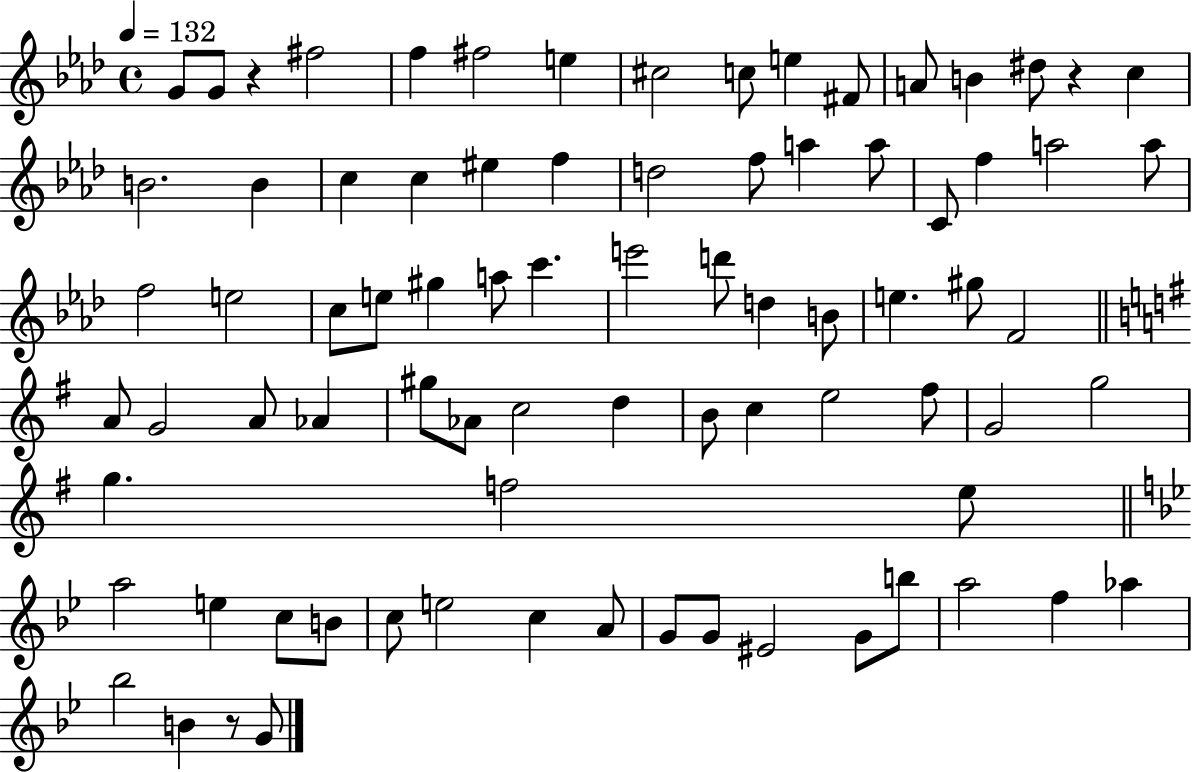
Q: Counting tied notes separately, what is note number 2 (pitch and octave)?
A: G4